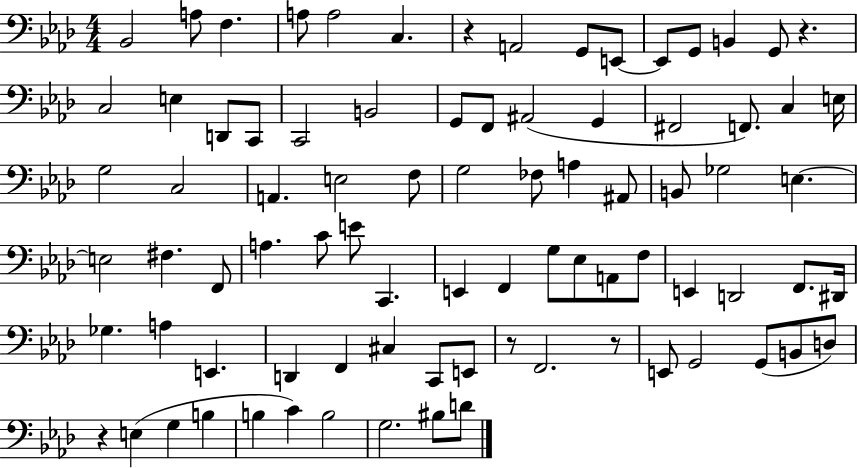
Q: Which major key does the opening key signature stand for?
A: Ab major